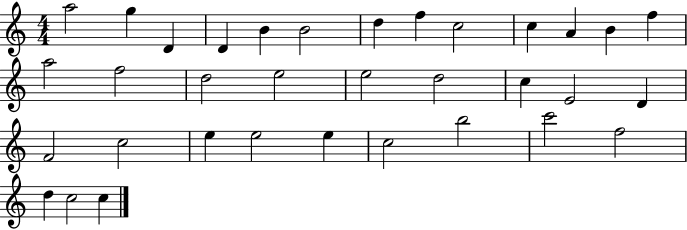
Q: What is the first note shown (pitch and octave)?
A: A5